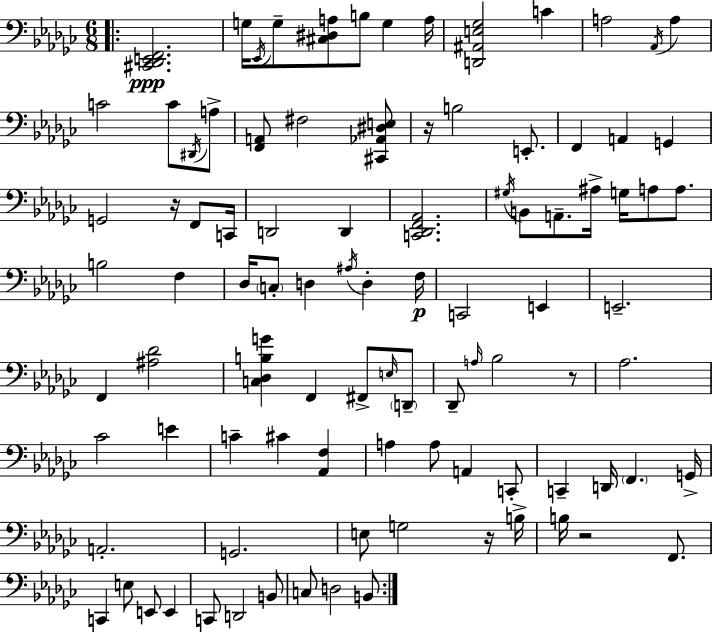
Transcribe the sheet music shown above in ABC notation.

X:1
T:
M:6/8
L:1/8
K:Ebm clef=bass
|: !ppp![^C,,D,,=E,,F,,]6 | =G,/2 {/E,,/2} !tenuto!=G, [^C,^D,=A,] =B, =G,2 =A,/2 | [=D,,^A,,=E,G,]4 =C2 | =A,4 {/_A,,/2} =A,2 |
=C4 =C {/^D,,/2} !accent!=A, | [F,,=A,,] ^F,4 [^C,,_A,,^D,=E,] | z/2 =B,4 .=E,,3/2 | F,,2 =A,,2 =G,,2 |
=G,,4 z/2 F,, =C,,/2 | =D,,4 =D,,2 | [=C,,D,,F,,A,,]6 | {/^G,/2} =B,, !tenuto!=A,,3/2 !accent!^A,/2 =G,/2 =A, =A,3/2 |
=B,4 F,2 | D,/2 .=C, =D,2 {/^A,/2} .=D,2 !p!F,/2 | =C,,4 =E,,2 | !tenuto!=E,,6 |
F,,2 [^A,D]4 | [=C,D,=B,=G]2 F,,2 !accent!^F,, {=E,/2} !tenuto!=D,, | !tenuto!D,, {=A,/2} B,4 z | A,6 |
C4 =E2 | !tenuto!=C2 ^C2 [A,,F,]2 | =A,2 =A, =A,,2 .=C,, | !tenuto!=C,,2 =D,,/2 F,,3 !accent!=G,,/2 |
.=A,,6 | =G,,6 | =E, =G,4 z/2 !accent!=B,/2 | =B,/2 z4 F,,3/2 |
=C,,2 =E, =E,, =E,,2 | =C,, =D,,4 =B,, | =C, =D,4 =B,, :|